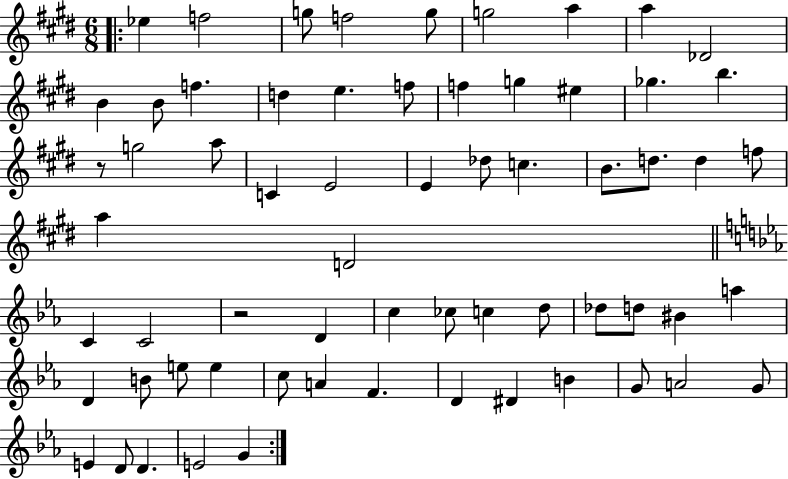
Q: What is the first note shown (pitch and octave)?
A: Eb5